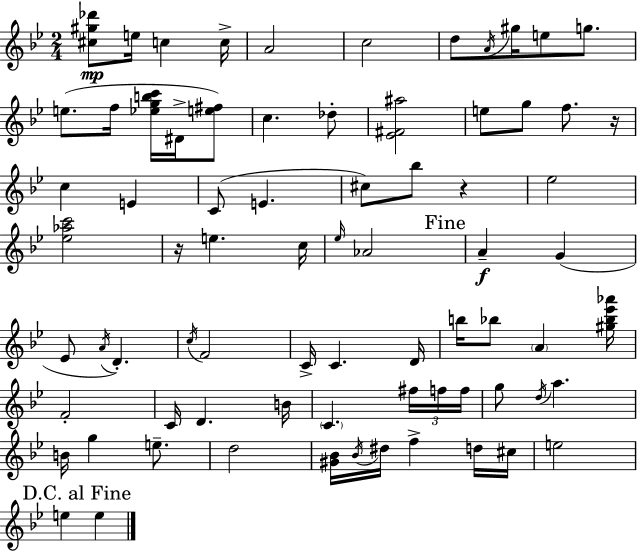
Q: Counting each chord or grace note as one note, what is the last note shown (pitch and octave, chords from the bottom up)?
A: E5